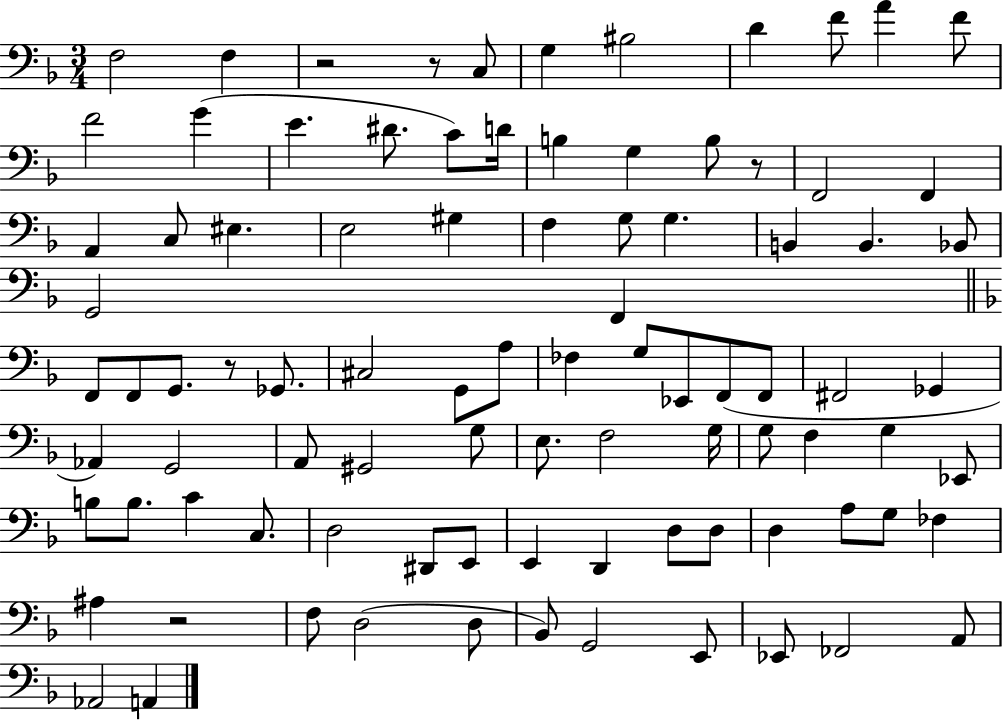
{
  \clef bass
  \numericTimeSignature
  \time 3/4
  \key f \major
  f2 f4 | r2 r8 c8 | g4 bis2 | d'4 f'8 a'4 f'8 | \break f'2 g'4( | e'4. dis'8. c'8) d'16 | b4 g4 b8 r8 | f,2 f,4 | \break a,4 c8 eis4. | e2 gis4 | f4 g8 g4. | b,4 b,4. bes,8 | \break g,2 f,4 | \bar "||" \break \key f \major f,8 f,8 g,8. r8 ges,8. | cis2 g,8 a8 | fes4 g8 ees,8 f,8( f,8 | fis,2 ges,4 | \break aes,4) g,2 | a,8 gis,2 g8 | e8. f2 g16 | g8 f4 g4 ees,8 | \break b8 b8. c'4 c8. | d2 dis,8 e,8 | e,4 d,4 d8 d8 | d4 a8 g8 fes4 | \break ais4 r2 | f8 d2( d8 | bes,8) g,2 e,8 | ees,8 fes,2 a,8 | \break aes,2 a,4 | \bar "|."
}